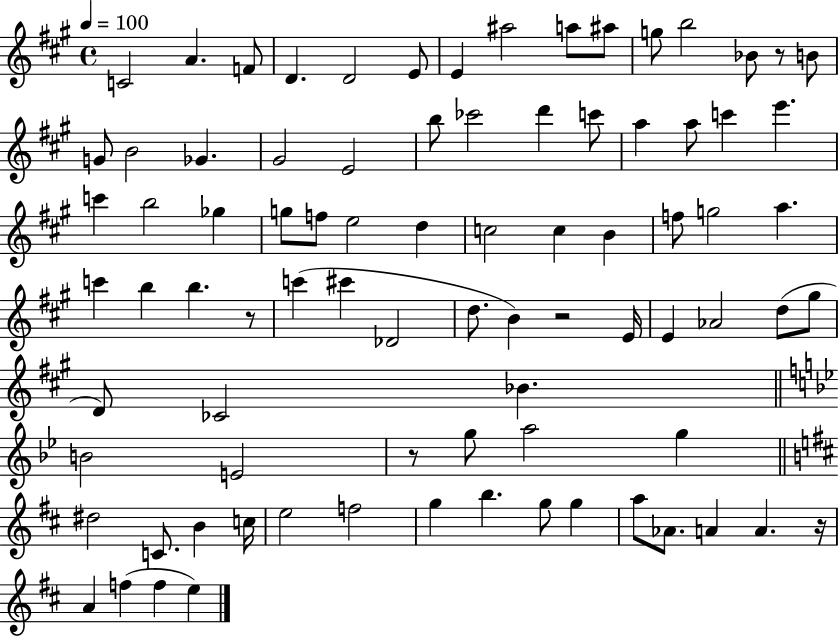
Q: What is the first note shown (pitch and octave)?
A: C4